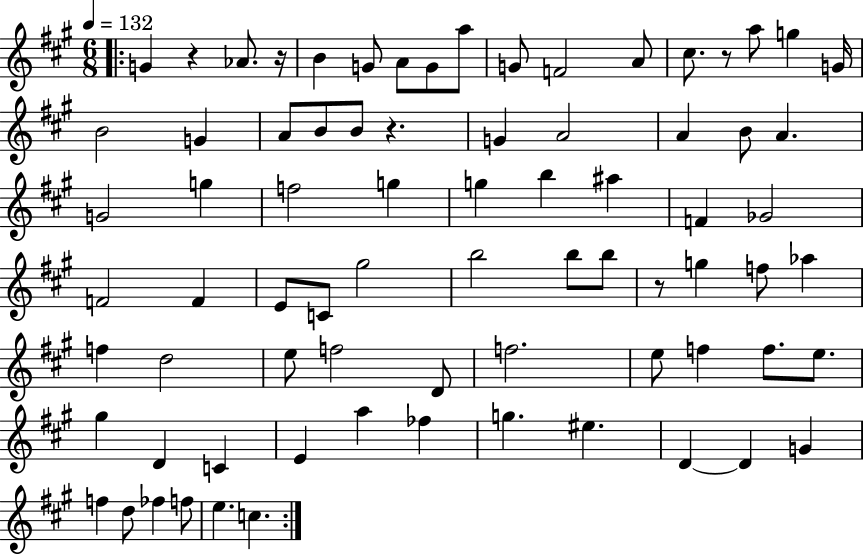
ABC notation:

X:1
T:
M:6/8
L:1/8
Q:1/4=132
K:A
|: =G2 z2 _A3/2 z/2 | B2 =G A =G a | =G =F4 A | c3/2 z a =g2 =G/2 |
B4 =G2 | A B B z3 | =G2 A4 | A2 B A3 |
=G4 =g2 | =f4 =g2 | =g2 b2 ^a2 | =F2 _G4 |
=F4 =F2 | E =C g4 | b4 b b | z =g2 =f _a2 |
=f2 d4 | e =f4 D | =f6 | e =f2 =f3/2 e3/2 |
g2 D2 =C2 | E2 a2 _f2 | =g3 ^e3 | D2- D2 =G2 |
=f2 d _f2 =f | e3 =c3 :|